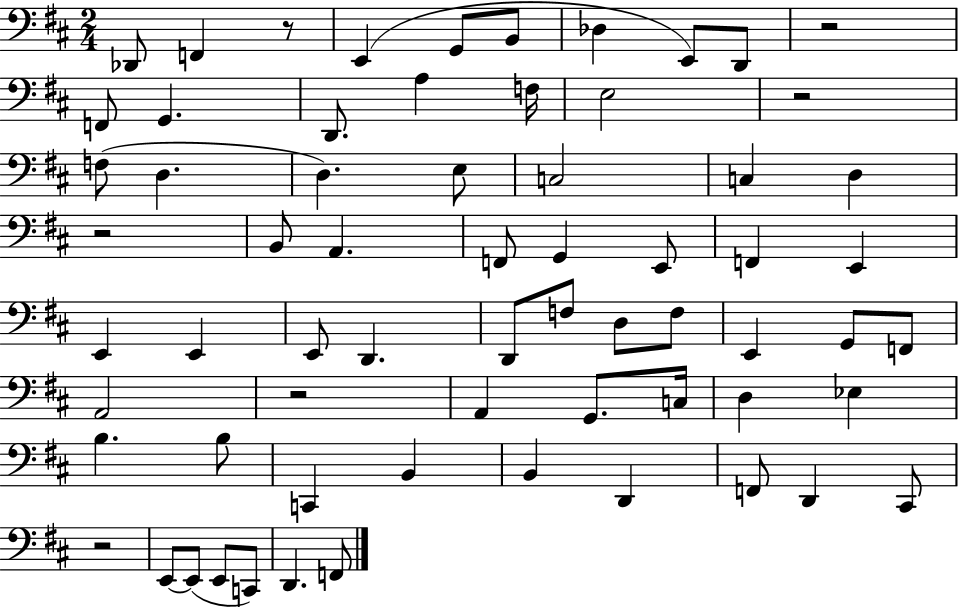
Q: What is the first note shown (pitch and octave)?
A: Db2